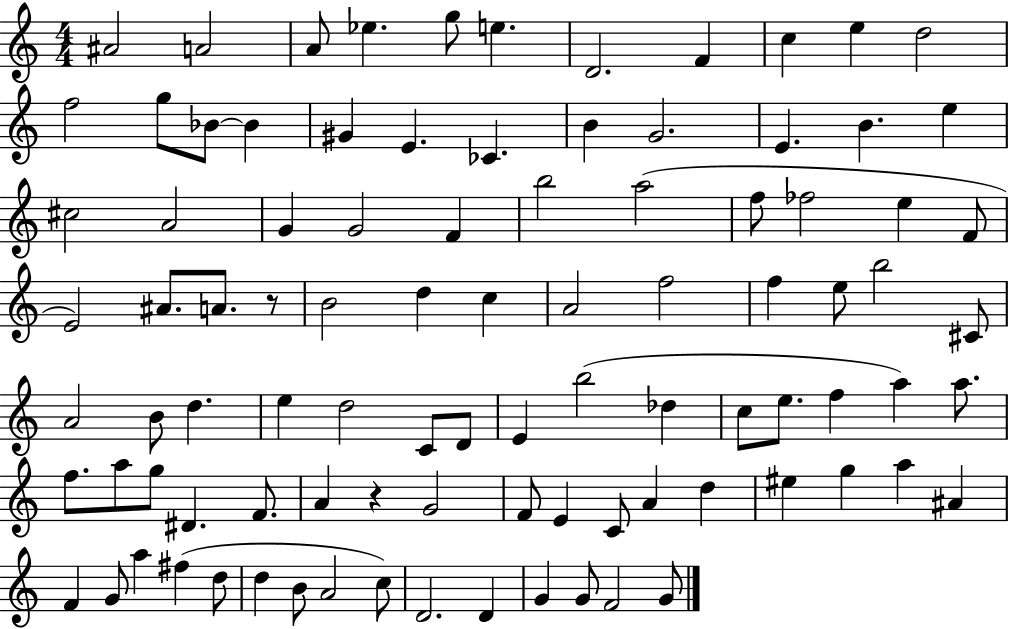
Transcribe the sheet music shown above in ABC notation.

X:1
T:
M:4/4
L:1/8
K:C
^A4 =A4 | A _e3 g =e3 | D6 F2 | c2 e2 d4 |
f4 g _B- _B2 | ^G2 E3 _C3 | B2 G6 | E3 B3 e2 |
^c4 A4 | G2 G4 F2 | b4 (a4 | f _f4 e2 =F |
E4) ^A3/2 =A3/2 z | B4 d2 c2 | A4 f4 | f2 e b4 ^C |
A4 B d3 | e2 d4 C D | E2 (b4 _d2 | c e3/2 f2 a2) a3/2 |
f3/2 a g ^D3 F3/2 | A2 z2 G4 | F E2 C A2 d2 | ^e2 g2 a2 ^A2 |
F2 G a2 (^f2 d | d2 B A4 c) | D6 D2 | G2 G F4 G |]